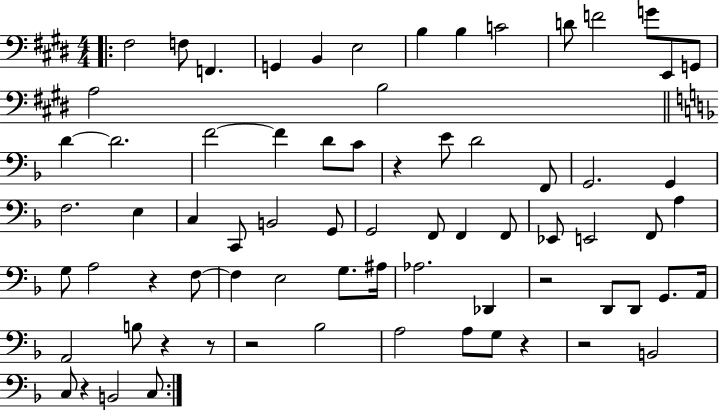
{
  \clef bass
  \numericTimeSignature
  \time 4/4
  \key e \major
  \repeat volta 2 { \bar ".|:" fis2 f8 f,4. | g,4 b,4 e2 | b4 b4 c'2 | d'8 f'2 g'8 e,8 g,8 | \break a2 b2 | \bar "||" \break \key f \major d'4~ d'2. | f'2~ f'4 d'8 c'8 | r4 e'8 d'2 f,8 | g,2. g,4 | \break f2. e4 | c4 c,8 b,2 g,8 | g,2 f,8 f,4 f,8 | ees,8 e,2 f,8 a4 | \break g8 a2 r4 f8~ | f4 e2 g8. ais16 | aes2. des,4 | r2 d,8 d,8 g,8. a,16 | \break a,2 b8 r4 r8 | r2 bes2 | a2 a8 g8 r4 | r2 b,2 | \break c8 r4 b,2 c8 | }
}